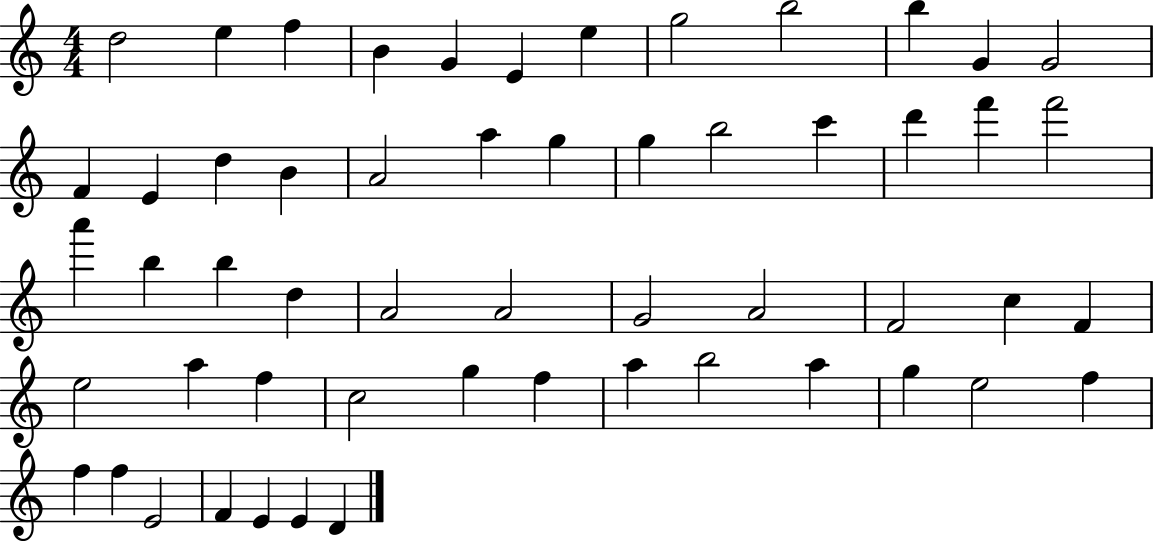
{
  \clef treble
  \numericTimeSignature
  \time 4/4
  \key c \major
  d''2 e''4 f''4 | b'4 g'4 e'4 e''4 | g''2 b''2 | b''4 g'4 g'2 | \break f'4 e'4 d''4 b'4 | a'2 a''4 g''4 | g''4 b''2 c'''4 | d'''4 f'''4 f'''2 | \break a'''4 b''4 b''4 d''4 | a'2 a'2 | g'2 a'2 | f'2 c''4 f'4 | \break e''2 a''4 f''4 | c''2 g''4 f''4 | a''4 b''2 a''4 | g''4 e''2 f''4 | \break f''4 f''4 e'2 | f'4 e'4 e'4 d'4 | \bar "|."
}